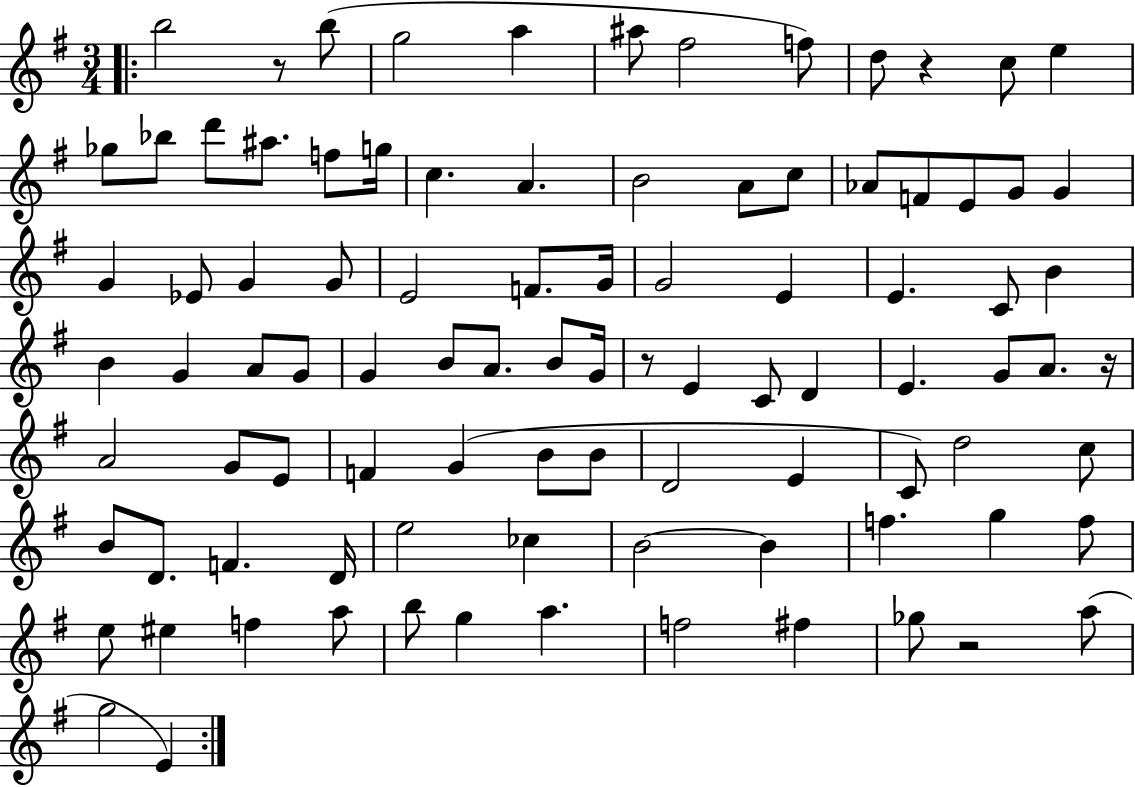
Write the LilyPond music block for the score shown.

{
  \clef treble
  \numericTimeSignature
  \time 3/4
  \key g \major
  \repeat volta 2 { \bar ".|:" b''2 r8 b''8( | g''2 a''4 | ais''8 fis''2 f''8) | d''8 r4 c''8 e''4 | \break ges''8 bes''8 d'''8 ais''8. f''8 g''16 | c''4. a'4. | b'2 a'8 c''8 | aes'8 f'8 e'8 g'8 g'4 | \break g'4 ees'8 g'4 g'8 | e'2 f'8. g'16 | g'2 e'4 | e'4. c'8 b'4 | \break b'4 g'4 a'8 g'8 | g'4 b'8 a'8. b'8 g'16 | r8 e'4 c'8 d'4 | e'4. g'8 a'8. r16 | \break a'2 g'8 e'8 | f'4 g'4( b'8 b'8 | d'2 e'4 | c'8) d''2 c''8 | \break b'8 d'8. f'4. d'16 | e''2 ces''4 | b'2~ b'4 | f''4. g''4 f''8 | \break e''8 eis''4 f''4 a''8 | b''8 g''4 a''4. | f''2 fis''4 | ges''8 r2 a''8( | \break g''2 e'4) | }
}